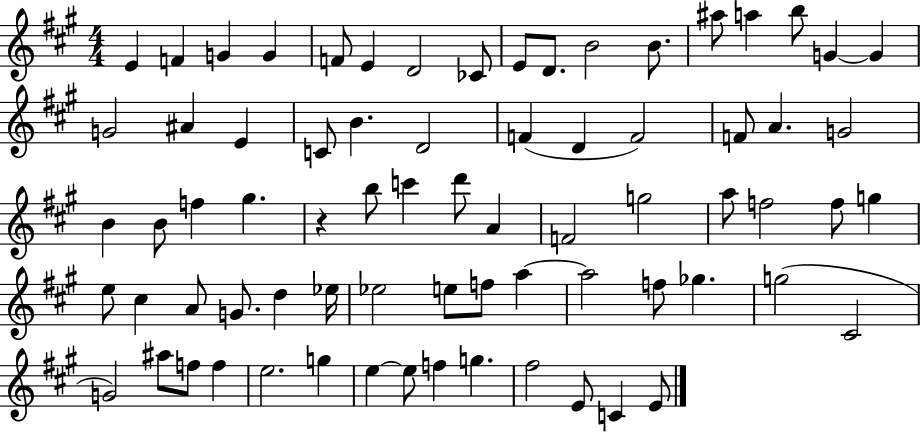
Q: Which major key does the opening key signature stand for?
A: A major